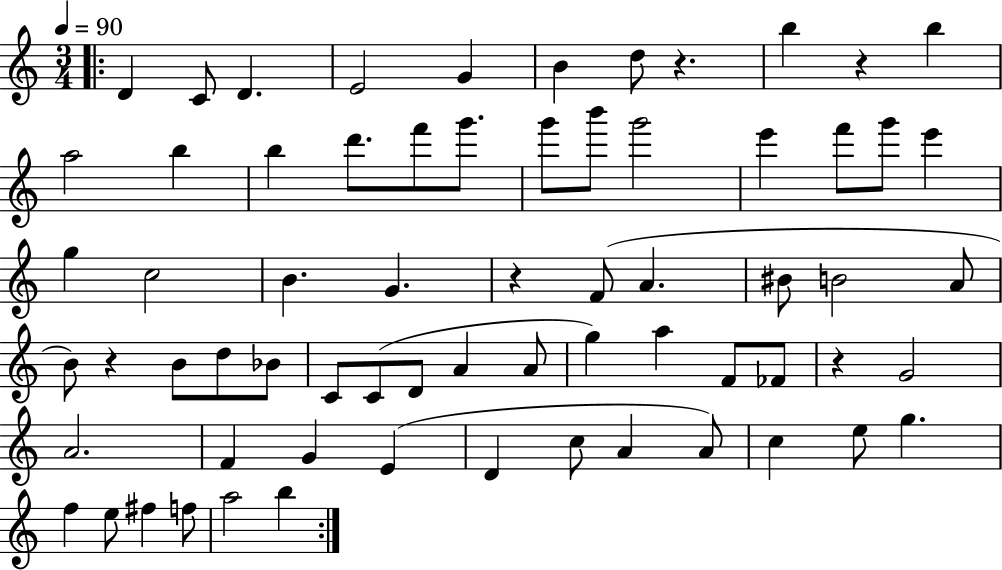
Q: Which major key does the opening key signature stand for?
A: C major